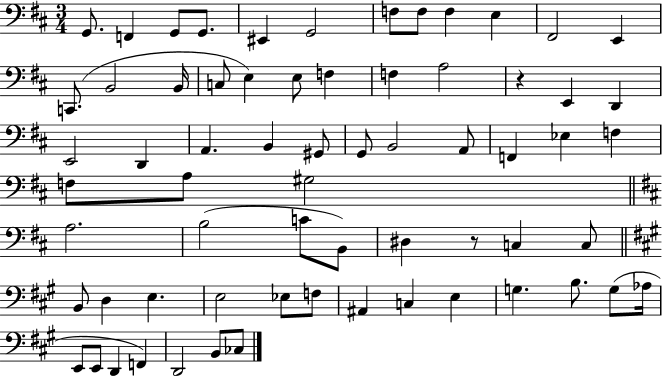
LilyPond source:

{
  \clef bass
  \numericTimeSignature
  \time 3/4
  \key d \major
  g,8. f,4 g,8 g,8. | eis,4 g,2 | f8 f8 f4 e4 | fis,2 e,4 | \break c,8.( b,2 b,16 | c8 e4) e8 f4 | f4 a2 | r4 e,4 d,4 | \break e,2 d,4 | a,4. b,4 gis,8 | g,8 b,2 a,8 | f,4 ees4 f4 | \break f8 a8 gis2 | \bar "||" \break \key b \minor a2. | b2( c'8 b,8) | dis4 r8 c4 c8 | \bar "||" \break \key a \major b,8 d4 e4. | e2 ees8 f8 | ais,4 c4 e4 | g4. b8. g8( aes16 | \break e,8 e,8 d,4 f,4) | d,2 b,8 ces8 | \bar "|."
}